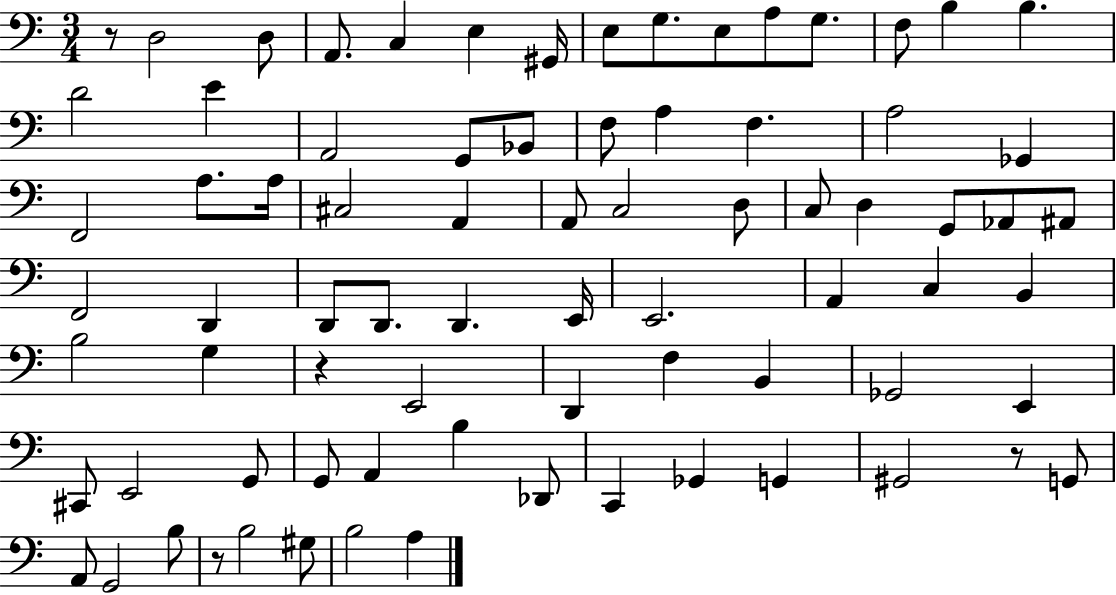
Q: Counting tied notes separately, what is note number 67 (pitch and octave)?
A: G2